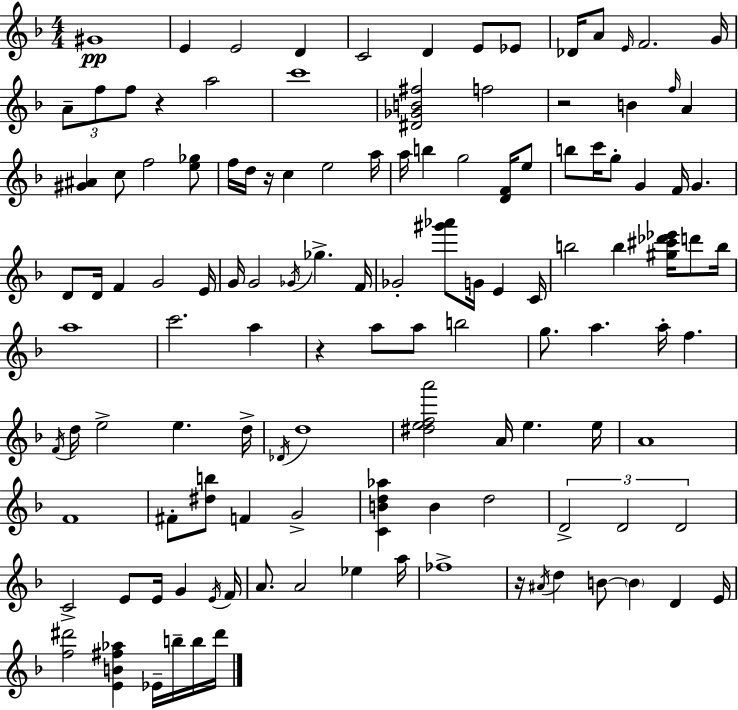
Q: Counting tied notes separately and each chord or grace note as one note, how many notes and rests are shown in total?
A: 124